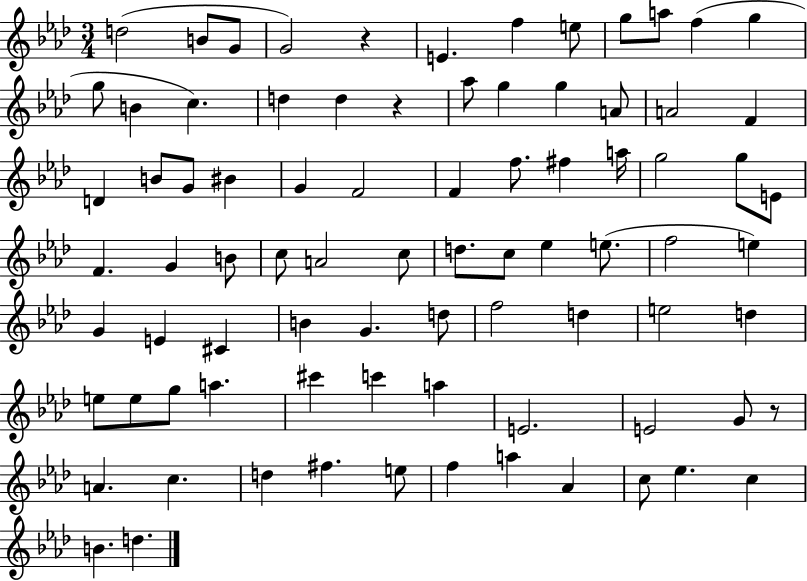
D5/h B4/e G4/e G4/h R/q E4/q. F5/q E5/e G5/e A5/e F5/q G5/q G5/e B4/q C5/q. D5/q D5/q R/q Ab5/e G5/q G5/q A4/e A4/h F4/q D4/q B4/e G4/e B#4/q G4/q F4/h F4/q F5/e. F#5/q A5/s G5/h G5/e E4/e F4/q. G4/q B4/e C5/e A4/h C5/e D5/e. C5/e Eb5/q E5/e. F5/h E5/q G4/q E4/q C#4/q B4/q G4/q. D5/e F5/h D5/q E5/h D5/q E5/e E5/e G5/e A5/q. C#6/q C6/q A5/q E4/h. E4/h G4/e R/e A4/q. C5/q. D5/q F#5/q. E5/e F5/q A5/q Ab4/q C5/e Eb5/q. C5/q B4/q. D5/q.